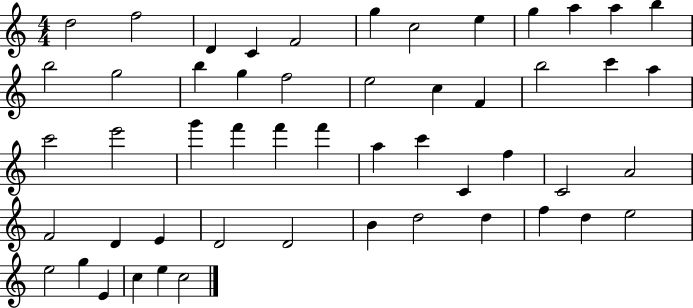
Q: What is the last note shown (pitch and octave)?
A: C5